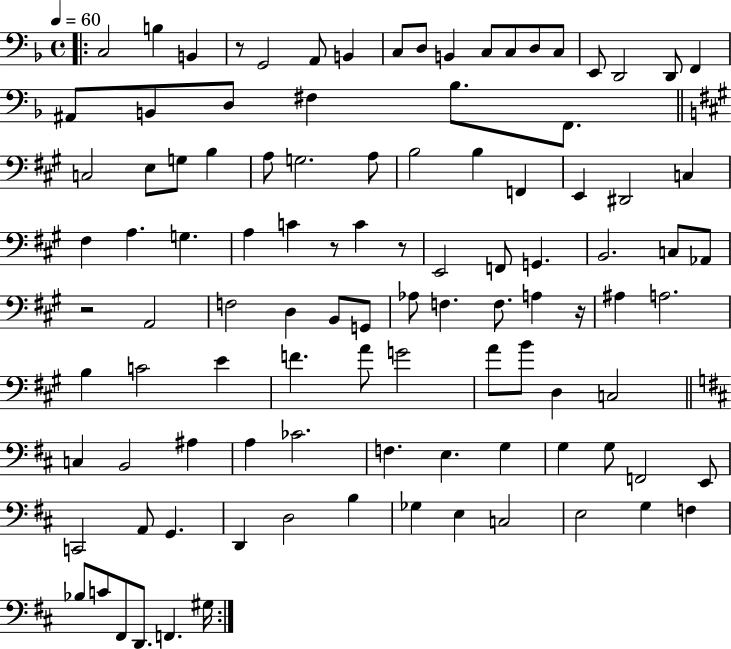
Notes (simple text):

C3/h B3/q B2/q R/e G2/h A2/e B2/q C3/e D3/e B2/q C3/e C3/e D3/e C3/e E2/e D2/h D2/e F2/q A#2/e B2/e D3/e F#3/q Bb3/e. F2/e. C3/h E3/e G3/e B3/q A3/e G3/h. A3/e B3/h B3/q F2/q E2/q D#2/h C3/q F#3/q A3/q. G3/q. A3/q C4/q R/e C4/q R/e E2/h F2/e G2/q. B2/h. C3/e Ab2/e R/h A2/h F3/h D3/q B2/e G2/e Ab3/e F3/q. F3/e. A3/q R/s A#3/q A3/h. B3/q C4/h E4/q F4/q. A4/e G4/h A4/e B4/e D3/q C3/h C3/q B2/h A#3/q A3/q Cb4/h. F3/q. E3/q. G3/q G3/q G3/e F2/h E2/e C2/h A2/e G2/q. D2/q D3/h B3/q Gb3/q E3/q C3/h E3/h G3/q F3/q Bb3/e C4/e F#2/e D2/e. F2/q. G#3/s